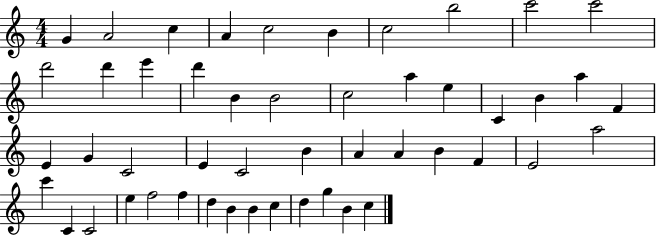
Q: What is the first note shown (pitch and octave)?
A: G4